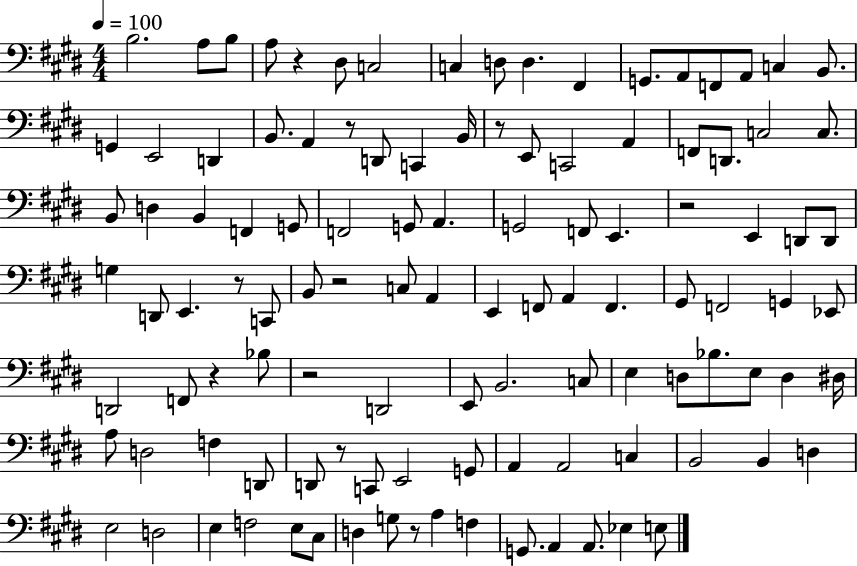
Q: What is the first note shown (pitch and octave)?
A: B3